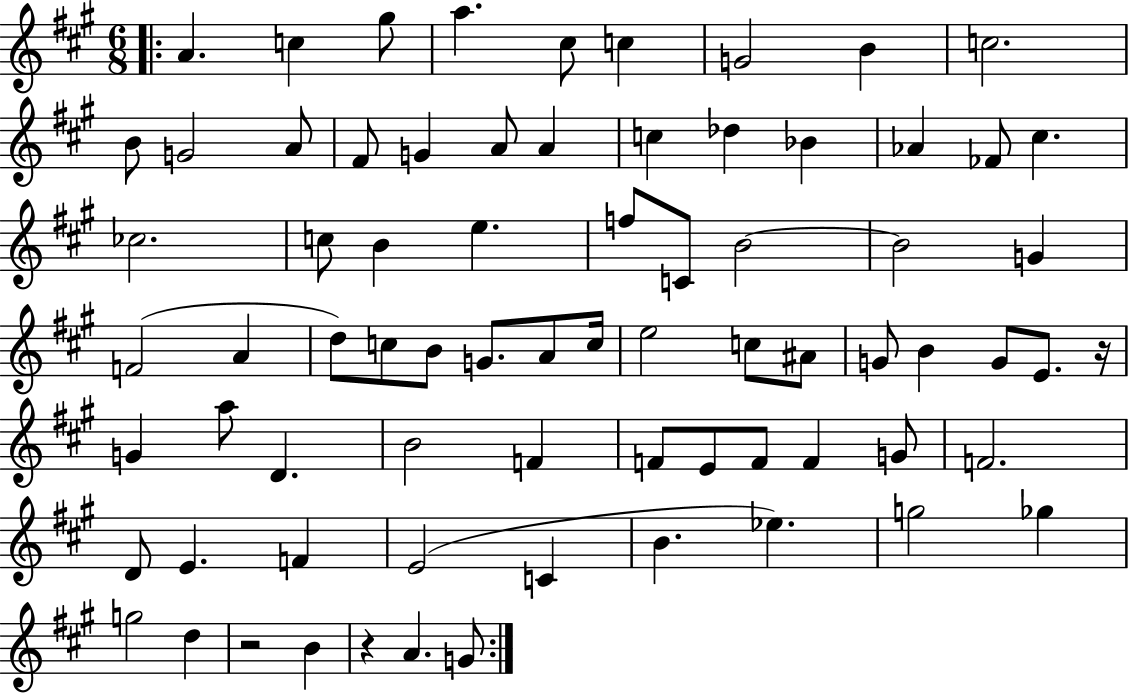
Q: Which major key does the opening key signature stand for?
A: A major